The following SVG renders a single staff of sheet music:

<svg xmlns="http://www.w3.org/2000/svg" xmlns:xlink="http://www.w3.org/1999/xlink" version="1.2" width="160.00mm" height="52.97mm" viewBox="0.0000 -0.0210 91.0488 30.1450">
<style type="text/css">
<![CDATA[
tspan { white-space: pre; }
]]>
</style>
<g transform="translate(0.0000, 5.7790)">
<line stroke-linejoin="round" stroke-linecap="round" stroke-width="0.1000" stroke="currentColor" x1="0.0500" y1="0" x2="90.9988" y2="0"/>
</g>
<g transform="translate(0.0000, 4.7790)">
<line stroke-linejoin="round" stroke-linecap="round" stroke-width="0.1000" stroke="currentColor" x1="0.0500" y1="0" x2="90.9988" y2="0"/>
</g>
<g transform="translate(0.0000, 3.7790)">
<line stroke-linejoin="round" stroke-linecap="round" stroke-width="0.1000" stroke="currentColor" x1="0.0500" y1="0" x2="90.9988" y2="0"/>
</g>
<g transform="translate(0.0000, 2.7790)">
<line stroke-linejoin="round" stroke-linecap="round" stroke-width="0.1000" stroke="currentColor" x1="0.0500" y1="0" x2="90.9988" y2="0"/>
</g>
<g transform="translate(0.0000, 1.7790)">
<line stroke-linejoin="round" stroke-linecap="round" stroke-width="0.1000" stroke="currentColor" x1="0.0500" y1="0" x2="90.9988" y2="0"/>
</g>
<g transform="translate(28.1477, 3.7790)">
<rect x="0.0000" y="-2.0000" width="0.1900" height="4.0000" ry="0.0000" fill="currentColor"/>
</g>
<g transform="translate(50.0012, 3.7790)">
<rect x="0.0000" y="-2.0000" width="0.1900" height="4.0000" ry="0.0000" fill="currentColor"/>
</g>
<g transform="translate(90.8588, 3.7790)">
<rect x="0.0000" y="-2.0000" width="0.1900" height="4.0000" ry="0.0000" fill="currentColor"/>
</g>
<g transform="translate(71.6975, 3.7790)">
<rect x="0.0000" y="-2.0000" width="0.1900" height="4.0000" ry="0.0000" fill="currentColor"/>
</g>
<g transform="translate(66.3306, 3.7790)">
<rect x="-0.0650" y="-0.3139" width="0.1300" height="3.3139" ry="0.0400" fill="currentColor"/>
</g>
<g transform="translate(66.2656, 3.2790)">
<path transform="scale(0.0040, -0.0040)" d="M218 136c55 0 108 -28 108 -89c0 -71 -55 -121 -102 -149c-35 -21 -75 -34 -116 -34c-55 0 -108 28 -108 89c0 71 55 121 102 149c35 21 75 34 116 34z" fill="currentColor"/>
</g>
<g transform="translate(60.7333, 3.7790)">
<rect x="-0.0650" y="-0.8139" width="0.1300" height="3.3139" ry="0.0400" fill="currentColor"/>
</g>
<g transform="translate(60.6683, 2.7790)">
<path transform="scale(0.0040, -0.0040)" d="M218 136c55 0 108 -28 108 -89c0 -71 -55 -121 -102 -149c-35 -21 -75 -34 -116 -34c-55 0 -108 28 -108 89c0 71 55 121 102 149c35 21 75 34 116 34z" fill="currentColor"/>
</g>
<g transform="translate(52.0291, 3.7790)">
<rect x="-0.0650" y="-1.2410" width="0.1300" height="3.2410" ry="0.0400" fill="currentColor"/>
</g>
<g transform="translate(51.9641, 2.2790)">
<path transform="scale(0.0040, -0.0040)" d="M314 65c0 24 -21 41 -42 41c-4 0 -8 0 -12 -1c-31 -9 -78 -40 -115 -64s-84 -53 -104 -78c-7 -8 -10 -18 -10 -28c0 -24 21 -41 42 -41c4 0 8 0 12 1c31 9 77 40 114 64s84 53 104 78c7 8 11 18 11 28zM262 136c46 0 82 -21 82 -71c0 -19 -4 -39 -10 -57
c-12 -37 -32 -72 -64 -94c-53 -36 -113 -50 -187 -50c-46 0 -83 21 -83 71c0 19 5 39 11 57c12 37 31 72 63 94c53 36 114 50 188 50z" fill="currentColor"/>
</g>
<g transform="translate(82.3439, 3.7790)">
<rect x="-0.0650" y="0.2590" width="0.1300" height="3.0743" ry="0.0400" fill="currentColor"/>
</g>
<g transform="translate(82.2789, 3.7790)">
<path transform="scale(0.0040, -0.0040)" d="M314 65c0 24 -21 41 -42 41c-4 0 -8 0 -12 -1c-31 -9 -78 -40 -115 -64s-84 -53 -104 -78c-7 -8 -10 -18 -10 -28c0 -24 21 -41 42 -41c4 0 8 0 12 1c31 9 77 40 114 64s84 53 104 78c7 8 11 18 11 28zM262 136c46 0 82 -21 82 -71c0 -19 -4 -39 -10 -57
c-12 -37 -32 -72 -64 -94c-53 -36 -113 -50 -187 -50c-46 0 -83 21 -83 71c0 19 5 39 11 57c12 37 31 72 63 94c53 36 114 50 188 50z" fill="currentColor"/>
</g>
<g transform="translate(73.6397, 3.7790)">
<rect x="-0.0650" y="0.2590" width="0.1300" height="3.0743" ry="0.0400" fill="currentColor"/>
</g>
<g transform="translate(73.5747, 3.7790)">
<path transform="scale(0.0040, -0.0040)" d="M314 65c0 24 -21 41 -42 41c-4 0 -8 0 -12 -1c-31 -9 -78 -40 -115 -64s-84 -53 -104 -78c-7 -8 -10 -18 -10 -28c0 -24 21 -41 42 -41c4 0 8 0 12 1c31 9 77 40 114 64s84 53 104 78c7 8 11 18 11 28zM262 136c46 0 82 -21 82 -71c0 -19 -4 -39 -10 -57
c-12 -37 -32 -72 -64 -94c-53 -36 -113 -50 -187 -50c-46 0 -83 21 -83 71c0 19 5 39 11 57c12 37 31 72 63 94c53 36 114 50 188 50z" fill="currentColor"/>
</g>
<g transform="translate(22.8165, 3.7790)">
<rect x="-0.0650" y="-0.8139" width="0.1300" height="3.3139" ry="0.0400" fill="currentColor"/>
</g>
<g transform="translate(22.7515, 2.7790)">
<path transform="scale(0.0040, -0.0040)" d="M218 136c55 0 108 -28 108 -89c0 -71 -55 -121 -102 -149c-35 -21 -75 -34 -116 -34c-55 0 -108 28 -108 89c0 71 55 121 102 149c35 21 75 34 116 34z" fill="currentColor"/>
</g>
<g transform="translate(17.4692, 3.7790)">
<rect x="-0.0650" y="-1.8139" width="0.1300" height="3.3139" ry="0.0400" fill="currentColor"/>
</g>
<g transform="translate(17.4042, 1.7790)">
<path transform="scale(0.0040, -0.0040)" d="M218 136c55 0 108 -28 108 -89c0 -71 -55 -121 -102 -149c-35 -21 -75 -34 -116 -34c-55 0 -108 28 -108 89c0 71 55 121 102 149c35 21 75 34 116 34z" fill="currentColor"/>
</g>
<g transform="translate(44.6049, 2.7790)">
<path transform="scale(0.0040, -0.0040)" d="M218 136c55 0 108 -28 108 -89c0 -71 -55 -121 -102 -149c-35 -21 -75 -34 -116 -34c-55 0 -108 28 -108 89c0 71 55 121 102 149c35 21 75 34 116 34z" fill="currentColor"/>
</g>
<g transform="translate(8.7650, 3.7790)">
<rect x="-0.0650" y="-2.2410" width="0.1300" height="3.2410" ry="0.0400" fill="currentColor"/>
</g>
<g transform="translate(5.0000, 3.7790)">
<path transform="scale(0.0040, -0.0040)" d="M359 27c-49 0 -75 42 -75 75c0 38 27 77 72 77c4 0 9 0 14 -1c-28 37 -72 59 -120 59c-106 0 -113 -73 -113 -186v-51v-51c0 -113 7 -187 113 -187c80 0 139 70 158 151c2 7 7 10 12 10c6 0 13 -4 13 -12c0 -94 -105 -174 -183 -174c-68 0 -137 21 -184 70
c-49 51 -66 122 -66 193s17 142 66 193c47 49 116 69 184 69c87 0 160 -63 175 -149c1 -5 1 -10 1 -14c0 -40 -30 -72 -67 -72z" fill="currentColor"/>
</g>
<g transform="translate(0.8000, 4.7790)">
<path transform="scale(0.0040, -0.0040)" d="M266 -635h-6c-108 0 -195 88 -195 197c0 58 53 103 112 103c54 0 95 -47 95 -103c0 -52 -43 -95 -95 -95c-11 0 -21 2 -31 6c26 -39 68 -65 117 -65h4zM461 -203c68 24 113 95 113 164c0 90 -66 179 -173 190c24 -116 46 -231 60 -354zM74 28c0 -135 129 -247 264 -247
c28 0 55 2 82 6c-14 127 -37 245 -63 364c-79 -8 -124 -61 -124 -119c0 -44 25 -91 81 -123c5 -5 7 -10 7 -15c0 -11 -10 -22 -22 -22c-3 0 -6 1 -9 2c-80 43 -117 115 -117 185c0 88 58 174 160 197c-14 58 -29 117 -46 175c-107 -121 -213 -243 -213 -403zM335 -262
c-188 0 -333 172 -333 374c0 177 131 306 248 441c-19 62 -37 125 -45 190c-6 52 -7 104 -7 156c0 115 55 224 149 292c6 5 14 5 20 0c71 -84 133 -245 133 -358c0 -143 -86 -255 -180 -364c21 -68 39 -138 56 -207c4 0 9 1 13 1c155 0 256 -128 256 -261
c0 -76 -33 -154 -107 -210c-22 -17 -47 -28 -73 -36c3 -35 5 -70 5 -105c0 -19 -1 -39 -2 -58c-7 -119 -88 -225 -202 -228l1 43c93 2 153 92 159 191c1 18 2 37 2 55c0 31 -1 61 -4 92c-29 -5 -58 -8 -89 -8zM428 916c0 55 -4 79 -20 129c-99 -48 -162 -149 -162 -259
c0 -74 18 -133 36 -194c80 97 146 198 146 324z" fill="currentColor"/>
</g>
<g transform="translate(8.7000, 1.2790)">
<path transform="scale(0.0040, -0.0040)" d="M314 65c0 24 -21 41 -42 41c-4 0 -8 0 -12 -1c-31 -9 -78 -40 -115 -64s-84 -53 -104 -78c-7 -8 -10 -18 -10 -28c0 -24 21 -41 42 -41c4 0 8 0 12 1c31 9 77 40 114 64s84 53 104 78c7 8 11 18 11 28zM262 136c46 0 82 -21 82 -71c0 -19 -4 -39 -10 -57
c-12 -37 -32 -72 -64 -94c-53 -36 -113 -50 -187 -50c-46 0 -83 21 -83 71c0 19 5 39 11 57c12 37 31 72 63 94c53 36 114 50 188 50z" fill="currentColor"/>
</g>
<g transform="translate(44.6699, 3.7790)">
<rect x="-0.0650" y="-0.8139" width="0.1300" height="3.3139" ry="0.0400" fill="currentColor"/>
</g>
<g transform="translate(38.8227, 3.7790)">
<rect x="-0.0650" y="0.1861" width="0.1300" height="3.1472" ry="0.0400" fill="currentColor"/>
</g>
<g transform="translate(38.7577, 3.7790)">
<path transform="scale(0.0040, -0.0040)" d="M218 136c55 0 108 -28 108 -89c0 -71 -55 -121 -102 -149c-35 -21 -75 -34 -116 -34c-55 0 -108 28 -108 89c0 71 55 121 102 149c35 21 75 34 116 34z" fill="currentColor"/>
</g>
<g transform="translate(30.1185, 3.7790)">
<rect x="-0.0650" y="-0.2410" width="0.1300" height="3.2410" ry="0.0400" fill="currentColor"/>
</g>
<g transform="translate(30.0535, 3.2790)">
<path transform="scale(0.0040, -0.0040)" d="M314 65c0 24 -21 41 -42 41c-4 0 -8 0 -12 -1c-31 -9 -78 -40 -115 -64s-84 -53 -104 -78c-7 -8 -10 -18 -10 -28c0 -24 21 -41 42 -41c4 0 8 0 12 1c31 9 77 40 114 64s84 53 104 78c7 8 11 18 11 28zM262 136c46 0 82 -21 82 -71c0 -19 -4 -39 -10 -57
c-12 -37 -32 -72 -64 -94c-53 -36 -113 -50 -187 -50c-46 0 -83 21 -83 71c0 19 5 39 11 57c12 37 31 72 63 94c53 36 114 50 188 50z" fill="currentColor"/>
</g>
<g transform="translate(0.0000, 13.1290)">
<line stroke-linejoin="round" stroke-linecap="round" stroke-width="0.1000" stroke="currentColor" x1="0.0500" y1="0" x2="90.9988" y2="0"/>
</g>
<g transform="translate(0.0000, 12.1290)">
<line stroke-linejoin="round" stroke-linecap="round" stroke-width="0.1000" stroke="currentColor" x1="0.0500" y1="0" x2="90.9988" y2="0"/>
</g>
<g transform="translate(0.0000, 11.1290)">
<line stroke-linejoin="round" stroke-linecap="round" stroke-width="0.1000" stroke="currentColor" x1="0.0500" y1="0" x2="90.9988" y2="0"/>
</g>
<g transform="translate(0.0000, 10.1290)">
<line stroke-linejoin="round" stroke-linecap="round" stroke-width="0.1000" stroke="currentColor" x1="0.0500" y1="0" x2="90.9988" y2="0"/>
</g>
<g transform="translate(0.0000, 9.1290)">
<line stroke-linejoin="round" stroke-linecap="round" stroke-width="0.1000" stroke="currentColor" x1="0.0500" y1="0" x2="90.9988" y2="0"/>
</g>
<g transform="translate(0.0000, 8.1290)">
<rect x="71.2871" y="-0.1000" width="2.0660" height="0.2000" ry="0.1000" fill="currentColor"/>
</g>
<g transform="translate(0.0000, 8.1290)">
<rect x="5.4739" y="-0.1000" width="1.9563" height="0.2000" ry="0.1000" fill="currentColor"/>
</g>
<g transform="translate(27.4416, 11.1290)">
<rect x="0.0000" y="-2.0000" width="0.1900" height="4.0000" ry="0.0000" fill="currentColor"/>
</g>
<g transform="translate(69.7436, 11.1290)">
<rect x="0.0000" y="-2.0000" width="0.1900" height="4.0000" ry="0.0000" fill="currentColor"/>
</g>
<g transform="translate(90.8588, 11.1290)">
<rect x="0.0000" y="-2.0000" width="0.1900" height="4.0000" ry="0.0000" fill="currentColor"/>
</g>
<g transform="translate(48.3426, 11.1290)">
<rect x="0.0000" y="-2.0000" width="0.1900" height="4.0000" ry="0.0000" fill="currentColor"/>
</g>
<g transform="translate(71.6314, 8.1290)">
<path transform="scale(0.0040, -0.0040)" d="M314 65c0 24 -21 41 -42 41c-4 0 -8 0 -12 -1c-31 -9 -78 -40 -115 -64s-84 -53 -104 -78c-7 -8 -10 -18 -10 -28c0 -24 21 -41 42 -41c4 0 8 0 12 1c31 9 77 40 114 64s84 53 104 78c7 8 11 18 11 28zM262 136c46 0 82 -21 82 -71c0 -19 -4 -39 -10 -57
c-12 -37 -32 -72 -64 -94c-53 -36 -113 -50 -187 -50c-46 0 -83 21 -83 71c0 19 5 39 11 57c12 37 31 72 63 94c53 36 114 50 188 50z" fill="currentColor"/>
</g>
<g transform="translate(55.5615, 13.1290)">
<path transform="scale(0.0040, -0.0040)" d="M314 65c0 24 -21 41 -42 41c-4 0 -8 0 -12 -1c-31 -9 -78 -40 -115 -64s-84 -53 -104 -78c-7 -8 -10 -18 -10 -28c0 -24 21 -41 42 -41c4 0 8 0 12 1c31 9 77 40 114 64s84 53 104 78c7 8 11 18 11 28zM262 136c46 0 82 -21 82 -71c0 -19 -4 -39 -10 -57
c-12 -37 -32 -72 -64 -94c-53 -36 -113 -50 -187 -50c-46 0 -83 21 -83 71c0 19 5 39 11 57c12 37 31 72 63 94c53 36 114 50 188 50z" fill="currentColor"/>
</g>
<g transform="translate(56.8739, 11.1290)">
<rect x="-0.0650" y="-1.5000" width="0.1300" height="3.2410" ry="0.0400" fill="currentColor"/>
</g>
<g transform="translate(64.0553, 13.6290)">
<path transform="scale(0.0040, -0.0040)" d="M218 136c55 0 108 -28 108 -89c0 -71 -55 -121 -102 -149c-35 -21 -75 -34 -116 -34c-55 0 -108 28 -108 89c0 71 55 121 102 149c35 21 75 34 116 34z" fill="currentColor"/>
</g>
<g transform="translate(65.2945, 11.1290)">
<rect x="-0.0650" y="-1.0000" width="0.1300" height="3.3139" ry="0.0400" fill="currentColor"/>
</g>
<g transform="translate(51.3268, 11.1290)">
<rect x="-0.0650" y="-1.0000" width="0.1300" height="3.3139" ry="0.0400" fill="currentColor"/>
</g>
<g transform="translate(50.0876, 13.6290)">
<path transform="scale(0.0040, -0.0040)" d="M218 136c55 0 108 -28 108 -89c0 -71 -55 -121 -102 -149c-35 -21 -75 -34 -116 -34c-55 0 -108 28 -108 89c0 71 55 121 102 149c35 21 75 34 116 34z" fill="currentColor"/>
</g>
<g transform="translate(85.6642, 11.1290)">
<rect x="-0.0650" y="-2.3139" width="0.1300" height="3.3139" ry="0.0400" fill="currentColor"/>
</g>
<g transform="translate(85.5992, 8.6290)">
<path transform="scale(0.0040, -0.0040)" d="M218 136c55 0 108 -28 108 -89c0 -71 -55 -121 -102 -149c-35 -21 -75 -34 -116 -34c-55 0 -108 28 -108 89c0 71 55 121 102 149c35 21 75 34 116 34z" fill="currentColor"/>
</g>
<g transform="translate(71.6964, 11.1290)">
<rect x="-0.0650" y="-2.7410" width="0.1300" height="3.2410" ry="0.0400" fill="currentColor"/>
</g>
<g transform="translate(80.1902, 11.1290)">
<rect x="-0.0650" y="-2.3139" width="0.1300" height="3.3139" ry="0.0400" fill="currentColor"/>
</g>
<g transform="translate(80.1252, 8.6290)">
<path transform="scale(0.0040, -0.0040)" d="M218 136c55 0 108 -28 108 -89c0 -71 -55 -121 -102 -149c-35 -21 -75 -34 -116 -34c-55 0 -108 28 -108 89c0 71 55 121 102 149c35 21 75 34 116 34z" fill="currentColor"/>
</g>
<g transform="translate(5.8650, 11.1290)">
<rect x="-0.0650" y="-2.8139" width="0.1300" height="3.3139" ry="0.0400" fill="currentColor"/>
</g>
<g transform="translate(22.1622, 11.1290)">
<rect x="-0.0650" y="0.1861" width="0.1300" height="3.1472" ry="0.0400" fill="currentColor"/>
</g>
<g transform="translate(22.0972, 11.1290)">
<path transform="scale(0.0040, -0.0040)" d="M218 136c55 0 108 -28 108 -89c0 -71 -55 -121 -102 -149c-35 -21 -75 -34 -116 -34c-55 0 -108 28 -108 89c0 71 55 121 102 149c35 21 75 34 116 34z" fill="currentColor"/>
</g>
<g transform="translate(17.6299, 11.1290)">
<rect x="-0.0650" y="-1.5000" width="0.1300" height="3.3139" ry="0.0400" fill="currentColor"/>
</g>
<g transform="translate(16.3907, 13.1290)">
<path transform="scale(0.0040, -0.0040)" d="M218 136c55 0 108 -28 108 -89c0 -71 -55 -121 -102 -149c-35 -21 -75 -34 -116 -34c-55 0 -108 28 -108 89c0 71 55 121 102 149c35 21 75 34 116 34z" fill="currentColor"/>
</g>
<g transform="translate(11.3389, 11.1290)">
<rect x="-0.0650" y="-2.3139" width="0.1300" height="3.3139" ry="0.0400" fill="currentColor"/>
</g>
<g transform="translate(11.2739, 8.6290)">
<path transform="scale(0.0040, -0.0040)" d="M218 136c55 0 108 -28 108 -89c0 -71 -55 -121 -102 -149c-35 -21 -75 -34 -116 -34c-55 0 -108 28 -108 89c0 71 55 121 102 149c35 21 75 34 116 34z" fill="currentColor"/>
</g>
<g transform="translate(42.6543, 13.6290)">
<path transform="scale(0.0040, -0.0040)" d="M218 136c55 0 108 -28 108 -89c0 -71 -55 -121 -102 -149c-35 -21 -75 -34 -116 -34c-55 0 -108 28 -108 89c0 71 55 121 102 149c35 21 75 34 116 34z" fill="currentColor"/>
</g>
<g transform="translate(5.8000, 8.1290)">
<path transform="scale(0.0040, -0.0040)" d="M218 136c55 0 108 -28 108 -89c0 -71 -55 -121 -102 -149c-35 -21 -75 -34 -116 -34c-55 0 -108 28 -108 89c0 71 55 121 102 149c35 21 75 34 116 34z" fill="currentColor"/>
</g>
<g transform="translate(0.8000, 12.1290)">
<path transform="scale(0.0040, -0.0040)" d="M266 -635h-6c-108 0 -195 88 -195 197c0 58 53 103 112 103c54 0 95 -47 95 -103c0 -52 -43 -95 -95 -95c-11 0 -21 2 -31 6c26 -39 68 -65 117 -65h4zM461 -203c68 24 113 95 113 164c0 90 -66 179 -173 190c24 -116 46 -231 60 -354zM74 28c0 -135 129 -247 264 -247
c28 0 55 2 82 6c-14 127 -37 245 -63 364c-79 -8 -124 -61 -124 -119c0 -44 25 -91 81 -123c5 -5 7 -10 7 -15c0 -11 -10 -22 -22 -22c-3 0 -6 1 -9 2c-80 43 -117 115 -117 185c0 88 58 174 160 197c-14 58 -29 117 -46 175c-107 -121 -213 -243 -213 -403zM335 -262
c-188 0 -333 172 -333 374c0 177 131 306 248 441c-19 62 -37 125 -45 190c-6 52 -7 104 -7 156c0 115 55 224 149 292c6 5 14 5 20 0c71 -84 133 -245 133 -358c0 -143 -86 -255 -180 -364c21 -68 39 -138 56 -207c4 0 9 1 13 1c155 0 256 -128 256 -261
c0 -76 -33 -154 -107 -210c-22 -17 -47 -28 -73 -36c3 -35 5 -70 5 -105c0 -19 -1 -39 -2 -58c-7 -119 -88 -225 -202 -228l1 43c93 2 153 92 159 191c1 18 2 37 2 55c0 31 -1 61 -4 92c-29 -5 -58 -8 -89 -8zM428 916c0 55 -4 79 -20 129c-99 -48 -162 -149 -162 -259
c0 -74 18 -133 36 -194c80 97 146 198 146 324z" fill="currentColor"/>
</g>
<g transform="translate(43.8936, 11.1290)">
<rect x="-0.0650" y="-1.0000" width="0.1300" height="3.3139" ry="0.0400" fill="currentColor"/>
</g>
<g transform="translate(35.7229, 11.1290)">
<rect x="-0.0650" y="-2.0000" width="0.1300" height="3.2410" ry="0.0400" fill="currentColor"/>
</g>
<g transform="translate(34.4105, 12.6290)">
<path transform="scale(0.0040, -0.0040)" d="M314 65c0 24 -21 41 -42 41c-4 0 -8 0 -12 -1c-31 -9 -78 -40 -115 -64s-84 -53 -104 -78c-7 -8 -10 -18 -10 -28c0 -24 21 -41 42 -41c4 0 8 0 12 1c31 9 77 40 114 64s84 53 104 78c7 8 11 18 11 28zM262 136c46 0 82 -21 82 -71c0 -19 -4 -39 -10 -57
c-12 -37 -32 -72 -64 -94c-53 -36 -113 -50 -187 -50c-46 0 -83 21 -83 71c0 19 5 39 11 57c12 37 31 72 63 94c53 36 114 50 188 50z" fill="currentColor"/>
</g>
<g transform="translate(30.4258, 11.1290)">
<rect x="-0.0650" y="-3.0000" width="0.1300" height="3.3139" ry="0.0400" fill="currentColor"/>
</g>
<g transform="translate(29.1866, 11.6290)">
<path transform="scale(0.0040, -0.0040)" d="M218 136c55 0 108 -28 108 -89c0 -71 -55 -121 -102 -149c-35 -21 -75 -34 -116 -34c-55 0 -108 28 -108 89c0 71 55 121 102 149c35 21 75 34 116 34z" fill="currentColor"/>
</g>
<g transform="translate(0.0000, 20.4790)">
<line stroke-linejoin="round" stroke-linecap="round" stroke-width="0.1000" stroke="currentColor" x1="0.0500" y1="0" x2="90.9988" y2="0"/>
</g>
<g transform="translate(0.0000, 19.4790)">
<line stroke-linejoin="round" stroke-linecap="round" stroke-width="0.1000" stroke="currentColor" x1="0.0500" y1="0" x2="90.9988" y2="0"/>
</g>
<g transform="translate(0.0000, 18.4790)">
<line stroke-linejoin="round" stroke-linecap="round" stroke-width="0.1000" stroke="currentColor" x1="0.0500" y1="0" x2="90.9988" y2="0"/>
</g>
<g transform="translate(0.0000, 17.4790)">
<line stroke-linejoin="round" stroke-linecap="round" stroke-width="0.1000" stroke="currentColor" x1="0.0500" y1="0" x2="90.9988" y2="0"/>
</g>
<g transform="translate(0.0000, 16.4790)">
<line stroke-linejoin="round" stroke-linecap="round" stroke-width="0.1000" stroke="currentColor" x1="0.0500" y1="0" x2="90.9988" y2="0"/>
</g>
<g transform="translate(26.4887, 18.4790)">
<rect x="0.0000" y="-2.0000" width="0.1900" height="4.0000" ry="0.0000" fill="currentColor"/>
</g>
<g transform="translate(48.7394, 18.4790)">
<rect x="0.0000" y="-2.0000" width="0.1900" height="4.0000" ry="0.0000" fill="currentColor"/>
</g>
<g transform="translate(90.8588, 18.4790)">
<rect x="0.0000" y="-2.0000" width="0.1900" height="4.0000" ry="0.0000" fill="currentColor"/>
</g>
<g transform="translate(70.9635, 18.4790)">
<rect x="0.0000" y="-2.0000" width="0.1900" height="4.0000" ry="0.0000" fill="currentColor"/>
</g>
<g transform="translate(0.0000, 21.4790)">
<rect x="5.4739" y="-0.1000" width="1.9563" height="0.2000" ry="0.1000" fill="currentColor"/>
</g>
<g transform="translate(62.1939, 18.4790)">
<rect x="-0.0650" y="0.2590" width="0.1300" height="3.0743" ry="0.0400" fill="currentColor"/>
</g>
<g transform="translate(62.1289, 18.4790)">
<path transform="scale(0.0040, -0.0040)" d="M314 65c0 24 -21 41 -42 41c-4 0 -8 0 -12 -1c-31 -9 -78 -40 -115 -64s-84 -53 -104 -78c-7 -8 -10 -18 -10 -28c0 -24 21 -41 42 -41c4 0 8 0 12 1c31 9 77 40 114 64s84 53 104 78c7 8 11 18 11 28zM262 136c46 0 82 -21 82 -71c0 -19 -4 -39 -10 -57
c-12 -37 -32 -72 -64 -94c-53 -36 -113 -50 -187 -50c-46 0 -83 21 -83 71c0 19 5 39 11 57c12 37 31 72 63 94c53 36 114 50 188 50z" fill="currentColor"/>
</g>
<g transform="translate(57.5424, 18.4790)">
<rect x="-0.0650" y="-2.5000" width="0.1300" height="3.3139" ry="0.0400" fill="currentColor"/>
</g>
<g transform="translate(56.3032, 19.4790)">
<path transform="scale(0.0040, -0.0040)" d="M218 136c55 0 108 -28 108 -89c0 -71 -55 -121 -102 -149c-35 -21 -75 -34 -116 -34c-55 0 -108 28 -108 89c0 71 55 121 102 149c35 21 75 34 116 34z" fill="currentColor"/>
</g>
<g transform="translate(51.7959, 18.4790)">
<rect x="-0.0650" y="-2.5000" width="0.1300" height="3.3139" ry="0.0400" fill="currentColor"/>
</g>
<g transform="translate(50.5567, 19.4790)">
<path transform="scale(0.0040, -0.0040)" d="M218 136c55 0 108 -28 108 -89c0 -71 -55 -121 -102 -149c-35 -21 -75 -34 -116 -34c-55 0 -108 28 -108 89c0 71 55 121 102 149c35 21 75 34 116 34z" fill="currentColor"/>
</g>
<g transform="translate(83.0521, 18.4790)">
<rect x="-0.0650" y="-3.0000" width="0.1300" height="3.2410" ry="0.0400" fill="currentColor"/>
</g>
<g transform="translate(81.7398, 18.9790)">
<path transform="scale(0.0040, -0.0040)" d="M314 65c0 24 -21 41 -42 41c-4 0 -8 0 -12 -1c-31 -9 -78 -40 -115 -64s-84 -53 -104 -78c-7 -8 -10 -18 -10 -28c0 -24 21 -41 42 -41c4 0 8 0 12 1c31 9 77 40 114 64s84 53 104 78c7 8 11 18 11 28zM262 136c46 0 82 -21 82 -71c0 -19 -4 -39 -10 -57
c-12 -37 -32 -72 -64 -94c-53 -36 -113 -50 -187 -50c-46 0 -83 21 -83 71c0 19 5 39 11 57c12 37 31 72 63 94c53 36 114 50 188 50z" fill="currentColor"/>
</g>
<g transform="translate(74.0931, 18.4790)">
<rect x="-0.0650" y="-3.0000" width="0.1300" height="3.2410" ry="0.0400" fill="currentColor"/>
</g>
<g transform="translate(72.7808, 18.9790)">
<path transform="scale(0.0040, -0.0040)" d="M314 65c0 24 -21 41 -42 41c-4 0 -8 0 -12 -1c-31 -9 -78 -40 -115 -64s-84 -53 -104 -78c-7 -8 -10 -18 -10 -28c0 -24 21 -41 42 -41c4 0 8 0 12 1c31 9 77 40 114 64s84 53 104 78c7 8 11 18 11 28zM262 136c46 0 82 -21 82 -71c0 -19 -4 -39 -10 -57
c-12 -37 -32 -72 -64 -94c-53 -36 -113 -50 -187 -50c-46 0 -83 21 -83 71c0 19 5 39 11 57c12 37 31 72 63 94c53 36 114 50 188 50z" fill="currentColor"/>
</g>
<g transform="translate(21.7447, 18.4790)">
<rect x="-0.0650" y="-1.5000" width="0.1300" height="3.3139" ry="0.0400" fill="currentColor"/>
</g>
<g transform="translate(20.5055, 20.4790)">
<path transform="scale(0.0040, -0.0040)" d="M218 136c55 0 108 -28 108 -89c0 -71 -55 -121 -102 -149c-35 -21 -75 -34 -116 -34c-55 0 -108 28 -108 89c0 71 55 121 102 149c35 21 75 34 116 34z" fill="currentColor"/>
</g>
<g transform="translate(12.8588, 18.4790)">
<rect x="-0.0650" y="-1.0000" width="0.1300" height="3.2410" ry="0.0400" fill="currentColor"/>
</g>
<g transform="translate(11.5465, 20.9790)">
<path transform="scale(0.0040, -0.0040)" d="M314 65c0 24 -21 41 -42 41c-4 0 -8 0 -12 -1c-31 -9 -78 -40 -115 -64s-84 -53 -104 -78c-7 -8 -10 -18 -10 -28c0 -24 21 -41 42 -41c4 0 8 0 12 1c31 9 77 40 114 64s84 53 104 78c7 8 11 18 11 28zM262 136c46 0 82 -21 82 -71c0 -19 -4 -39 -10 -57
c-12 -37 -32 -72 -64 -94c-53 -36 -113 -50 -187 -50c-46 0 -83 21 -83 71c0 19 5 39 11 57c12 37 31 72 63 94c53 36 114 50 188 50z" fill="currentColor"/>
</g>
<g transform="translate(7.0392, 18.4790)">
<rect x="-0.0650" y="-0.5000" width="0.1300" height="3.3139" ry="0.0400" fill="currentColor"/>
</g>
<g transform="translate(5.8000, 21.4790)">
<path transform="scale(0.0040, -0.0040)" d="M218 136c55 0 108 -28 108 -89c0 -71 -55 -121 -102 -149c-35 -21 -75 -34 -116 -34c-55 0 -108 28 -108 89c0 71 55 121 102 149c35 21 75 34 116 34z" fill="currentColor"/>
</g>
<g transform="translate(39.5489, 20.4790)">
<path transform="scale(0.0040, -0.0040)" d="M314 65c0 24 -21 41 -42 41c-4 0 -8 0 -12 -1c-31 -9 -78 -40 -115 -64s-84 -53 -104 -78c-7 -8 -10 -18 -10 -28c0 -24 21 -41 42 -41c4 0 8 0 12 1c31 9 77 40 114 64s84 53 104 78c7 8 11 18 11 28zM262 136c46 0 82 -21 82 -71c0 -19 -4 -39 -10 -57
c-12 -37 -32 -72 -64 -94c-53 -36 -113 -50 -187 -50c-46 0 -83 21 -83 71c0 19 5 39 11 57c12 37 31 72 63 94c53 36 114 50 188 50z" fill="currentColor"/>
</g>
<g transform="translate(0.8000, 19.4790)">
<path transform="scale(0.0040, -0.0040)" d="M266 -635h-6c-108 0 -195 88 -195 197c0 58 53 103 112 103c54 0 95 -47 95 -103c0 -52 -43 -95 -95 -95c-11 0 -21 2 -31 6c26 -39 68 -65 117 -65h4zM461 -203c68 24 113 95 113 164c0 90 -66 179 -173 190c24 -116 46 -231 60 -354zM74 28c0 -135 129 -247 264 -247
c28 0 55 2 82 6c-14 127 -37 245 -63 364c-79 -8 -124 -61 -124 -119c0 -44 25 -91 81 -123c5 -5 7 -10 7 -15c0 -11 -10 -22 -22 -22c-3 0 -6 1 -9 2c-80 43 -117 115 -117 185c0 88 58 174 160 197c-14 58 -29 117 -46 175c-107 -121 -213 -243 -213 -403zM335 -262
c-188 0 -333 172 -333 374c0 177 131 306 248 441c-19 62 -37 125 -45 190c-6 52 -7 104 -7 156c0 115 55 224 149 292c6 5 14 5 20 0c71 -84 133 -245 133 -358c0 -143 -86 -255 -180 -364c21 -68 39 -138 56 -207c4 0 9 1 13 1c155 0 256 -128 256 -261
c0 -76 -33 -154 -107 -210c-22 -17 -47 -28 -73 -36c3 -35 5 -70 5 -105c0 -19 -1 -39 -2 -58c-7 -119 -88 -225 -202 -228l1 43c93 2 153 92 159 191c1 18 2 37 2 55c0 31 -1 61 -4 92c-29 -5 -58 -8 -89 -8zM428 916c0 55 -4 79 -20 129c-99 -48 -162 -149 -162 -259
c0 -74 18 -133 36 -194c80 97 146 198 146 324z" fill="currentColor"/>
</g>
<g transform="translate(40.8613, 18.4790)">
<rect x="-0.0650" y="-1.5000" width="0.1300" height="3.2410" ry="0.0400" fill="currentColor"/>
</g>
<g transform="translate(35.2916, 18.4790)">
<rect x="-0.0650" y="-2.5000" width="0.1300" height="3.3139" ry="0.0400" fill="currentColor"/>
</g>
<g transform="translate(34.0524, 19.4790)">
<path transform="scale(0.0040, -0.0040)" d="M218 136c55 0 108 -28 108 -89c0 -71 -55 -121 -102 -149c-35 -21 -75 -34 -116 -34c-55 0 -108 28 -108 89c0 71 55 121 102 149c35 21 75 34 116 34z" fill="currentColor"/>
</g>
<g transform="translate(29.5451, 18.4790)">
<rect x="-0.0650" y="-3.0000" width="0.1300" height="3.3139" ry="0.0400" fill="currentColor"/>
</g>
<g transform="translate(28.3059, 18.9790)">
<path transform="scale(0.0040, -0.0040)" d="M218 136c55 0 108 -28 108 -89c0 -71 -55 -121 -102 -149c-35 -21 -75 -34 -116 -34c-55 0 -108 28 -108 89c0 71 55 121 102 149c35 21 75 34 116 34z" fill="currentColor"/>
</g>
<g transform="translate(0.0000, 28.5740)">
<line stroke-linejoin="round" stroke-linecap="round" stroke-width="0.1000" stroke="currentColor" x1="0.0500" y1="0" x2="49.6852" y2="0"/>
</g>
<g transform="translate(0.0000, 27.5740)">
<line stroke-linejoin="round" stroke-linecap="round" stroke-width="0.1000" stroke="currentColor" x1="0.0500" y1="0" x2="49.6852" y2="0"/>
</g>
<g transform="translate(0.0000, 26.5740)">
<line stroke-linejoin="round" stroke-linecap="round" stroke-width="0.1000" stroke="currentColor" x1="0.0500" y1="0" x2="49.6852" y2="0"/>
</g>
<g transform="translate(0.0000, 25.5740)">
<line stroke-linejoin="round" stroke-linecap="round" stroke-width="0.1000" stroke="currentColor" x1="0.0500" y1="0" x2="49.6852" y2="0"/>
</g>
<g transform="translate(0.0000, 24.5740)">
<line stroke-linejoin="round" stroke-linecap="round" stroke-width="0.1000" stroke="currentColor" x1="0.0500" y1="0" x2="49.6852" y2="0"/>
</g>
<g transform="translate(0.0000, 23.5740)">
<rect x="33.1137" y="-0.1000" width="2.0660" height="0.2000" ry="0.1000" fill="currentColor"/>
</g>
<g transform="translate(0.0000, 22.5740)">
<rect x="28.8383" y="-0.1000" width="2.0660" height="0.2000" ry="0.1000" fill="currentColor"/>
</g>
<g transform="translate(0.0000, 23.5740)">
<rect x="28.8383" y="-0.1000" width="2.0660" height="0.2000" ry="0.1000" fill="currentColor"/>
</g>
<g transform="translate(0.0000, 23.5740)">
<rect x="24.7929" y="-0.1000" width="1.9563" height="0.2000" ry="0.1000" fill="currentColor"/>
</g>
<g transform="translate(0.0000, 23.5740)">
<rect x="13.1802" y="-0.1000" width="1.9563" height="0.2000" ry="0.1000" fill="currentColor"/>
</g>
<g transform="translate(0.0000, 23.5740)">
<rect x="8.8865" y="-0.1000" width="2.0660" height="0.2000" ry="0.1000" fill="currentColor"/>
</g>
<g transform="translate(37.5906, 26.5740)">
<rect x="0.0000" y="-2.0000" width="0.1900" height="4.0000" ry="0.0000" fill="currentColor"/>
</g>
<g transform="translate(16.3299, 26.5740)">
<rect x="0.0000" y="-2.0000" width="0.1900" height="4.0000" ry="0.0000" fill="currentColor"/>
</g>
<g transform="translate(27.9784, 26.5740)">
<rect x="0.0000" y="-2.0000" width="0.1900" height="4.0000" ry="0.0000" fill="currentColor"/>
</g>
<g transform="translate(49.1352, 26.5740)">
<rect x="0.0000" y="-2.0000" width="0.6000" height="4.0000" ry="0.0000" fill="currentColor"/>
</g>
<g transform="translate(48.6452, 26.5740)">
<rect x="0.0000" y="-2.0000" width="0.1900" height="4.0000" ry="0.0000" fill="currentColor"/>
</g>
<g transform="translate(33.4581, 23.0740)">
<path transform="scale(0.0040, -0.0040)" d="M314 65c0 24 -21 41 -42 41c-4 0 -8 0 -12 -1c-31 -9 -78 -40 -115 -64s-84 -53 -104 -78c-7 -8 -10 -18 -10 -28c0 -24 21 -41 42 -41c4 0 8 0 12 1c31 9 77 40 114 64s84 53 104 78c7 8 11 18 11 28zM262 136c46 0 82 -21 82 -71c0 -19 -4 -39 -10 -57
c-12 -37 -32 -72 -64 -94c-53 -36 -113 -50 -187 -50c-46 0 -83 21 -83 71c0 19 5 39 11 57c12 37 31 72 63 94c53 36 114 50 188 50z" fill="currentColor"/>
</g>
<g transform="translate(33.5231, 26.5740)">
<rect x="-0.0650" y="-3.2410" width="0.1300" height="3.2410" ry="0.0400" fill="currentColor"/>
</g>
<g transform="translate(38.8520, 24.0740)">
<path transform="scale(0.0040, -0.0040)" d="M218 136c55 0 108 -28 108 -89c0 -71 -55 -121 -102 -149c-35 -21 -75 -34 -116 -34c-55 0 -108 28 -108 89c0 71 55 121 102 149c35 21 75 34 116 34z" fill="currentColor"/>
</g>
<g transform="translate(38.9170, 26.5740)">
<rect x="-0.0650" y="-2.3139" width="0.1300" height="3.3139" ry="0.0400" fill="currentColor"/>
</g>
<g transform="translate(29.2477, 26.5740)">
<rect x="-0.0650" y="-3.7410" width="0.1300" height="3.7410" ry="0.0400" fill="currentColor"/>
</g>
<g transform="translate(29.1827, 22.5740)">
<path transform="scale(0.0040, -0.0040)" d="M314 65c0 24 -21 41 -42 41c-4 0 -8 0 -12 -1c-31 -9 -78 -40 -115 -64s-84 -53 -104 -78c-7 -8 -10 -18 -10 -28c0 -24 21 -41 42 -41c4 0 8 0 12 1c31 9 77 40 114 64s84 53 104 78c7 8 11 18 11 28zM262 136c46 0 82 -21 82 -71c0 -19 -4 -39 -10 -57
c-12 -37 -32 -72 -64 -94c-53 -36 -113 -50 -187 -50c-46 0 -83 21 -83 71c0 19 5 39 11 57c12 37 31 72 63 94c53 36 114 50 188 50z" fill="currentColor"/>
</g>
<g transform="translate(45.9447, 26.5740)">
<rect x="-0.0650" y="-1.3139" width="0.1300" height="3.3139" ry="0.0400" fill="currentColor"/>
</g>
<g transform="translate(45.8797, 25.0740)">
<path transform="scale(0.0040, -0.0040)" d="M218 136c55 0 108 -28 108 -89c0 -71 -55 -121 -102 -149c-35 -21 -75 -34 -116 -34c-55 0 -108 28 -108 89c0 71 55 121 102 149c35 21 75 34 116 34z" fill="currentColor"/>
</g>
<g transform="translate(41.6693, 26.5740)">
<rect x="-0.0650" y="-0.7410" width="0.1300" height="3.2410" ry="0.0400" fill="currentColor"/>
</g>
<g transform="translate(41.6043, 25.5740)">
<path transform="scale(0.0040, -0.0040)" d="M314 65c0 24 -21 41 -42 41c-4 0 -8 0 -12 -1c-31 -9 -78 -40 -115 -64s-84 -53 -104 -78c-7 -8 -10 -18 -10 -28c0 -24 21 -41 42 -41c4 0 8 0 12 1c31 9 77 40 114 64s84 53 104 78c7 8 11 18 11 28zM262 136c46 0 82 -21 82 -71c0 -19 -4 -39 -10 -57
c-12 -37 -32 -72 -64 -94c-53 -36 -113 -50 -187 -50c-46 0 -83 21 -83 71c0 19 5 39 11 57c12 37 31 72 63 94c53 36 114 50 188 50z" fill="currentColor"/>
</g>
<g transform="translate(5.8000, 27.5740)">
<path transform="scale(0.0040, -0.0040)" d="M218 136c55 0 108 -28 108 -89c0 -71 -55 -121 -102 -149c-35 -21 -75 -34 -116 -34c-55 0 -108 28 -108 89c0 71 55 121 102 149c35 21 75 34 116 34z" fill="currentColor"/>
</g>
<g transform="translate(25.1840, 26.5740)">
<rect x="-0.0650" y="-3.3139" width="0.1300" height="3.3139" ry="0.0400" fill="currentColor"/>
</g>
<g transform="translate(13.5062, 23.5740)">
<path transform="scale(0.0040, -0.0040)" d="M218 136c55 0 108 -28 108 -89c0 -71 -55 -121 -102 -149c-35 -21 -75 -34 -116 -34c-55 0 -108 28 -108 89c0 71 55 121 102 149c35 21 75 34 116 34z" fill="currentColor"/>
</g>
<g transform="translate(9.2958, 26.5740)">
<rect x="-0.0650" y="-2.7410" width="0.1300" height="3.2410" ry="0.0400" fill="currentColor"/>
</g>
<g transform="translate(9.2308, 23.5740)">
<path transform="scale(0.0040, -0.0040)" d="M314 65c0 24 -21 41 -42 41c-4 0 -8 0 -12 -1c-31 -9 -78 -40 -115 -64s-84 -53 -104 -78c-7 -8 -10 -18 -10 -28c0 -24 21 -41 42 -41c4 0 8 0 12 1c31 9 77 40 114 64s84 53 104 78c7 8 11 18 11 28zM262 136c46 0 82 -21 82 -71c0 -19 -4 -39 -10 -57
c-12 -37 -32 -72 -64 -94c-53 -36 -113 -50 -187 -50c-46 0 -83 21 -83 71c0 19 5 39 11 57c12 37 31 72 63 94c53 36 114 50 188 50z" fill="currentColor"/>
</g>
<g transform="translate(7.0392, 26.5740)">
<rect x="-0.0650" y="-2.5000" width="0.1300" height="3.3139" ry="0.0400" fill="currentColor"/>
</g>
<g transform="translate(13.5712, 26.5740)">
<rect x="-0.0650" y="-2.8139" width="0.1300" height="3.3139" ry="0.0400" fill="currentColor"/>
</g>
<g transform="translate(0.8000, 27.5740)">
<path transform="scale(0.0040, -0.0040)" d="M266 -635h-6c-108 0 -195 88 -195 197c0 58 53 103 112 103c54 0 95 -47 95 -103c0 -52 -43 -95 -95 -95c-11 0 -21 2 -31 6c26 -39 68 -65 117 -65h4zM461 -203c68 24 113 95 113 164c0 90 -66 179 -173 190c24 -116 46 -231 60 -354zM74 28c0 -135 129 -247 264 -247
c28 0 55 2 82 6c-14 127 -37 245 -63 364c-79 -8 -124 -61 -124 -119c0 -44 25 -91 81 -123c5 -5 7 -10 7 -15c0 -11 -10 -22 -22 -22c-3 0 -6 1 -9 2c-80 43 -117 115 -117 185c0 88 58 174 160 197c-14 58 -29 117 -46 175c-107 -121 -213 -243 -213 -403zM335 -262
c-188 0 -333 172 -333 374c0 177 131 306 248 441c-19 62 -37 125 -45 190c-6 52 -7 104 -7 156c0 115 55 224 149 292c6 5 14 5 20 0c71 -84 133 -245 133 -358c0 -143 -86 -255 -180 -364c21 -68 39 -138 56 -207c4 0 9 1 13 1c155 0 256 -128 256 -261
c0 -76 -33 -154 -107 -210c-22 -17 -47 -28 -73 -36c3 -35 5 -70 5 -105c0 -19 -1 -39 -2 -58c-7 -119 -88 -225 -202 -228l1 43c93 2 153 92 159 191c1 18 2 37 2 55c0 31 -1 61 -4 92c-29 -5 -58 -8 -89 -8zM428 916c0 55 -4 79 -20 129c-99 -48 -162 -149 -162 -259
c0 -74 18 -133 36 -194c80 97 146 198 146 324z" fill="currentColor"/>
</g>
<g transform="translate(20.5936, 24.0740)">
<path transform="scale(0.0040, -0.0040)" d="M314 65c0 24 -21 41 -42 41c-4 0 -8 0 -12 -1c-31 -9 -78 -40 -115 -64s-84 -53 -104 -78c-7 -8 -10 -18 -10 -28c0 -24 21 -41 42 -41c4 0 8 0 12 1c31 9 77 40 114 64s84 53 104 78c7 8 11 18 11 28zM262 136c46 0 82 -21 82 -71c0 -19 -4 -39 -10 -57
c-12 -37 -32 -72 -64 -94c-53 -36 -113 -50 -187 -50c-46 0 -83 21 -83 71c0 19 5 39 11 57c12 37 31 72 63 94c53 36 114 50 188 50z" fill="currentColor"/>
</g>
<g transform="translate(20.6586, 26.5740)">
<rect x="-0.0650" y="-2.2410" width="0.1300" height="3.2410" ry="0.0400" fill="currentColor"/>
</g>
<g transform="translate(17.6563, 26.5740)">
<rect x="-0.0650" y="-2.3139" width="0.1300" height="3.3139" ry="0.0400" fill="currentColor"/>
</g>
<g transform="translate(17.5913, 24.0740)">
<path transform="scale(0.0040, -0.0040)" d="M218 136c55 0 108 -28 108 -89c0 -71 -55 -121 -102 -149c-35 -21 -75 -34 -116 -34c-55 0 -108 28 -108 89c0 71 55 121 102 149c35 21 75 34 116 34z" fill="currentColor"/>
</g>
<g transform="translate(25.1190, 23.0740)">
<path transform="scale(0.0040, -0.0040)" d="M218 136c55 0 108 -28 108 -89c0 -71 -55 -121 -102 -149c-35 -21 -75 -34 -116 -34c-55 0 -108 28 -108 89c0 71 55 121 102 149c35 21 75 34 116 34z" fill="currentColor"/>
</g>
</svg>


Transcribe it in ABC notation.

X:1
T:
M:C
L:1/8
K:C
g4 f2 d2 | c4 B2 d2 | e4 d2 c2 | B4 B4 |
a2 g2 E2 B2 | A2 F4 D2 | D2 E4 D2 | a4 g2 g2 |
C2 D4 E2 | A2 G2 E4 | G2 G2 B4 | A4 A4 |
G2 a4 a2 | g2 g4 b2 | c'4 b4 | g2 d4 e2 |]